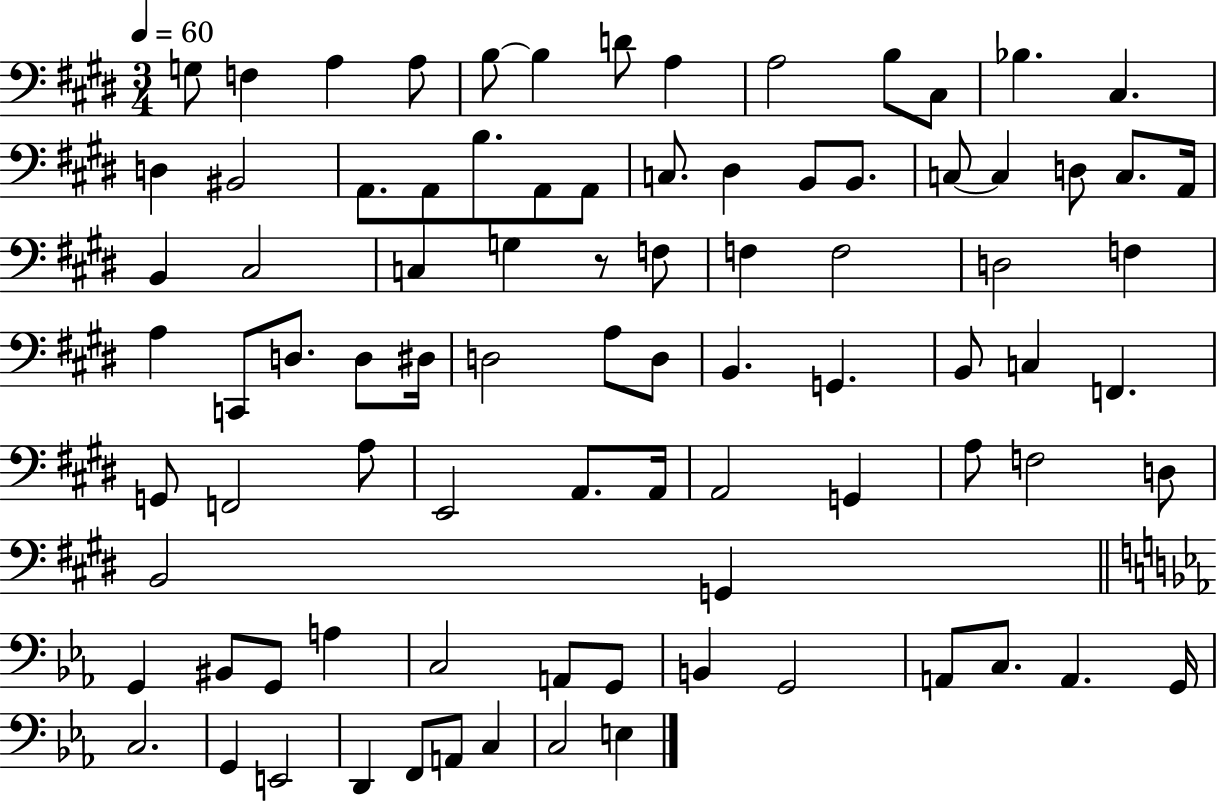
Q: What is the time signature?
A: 3/4